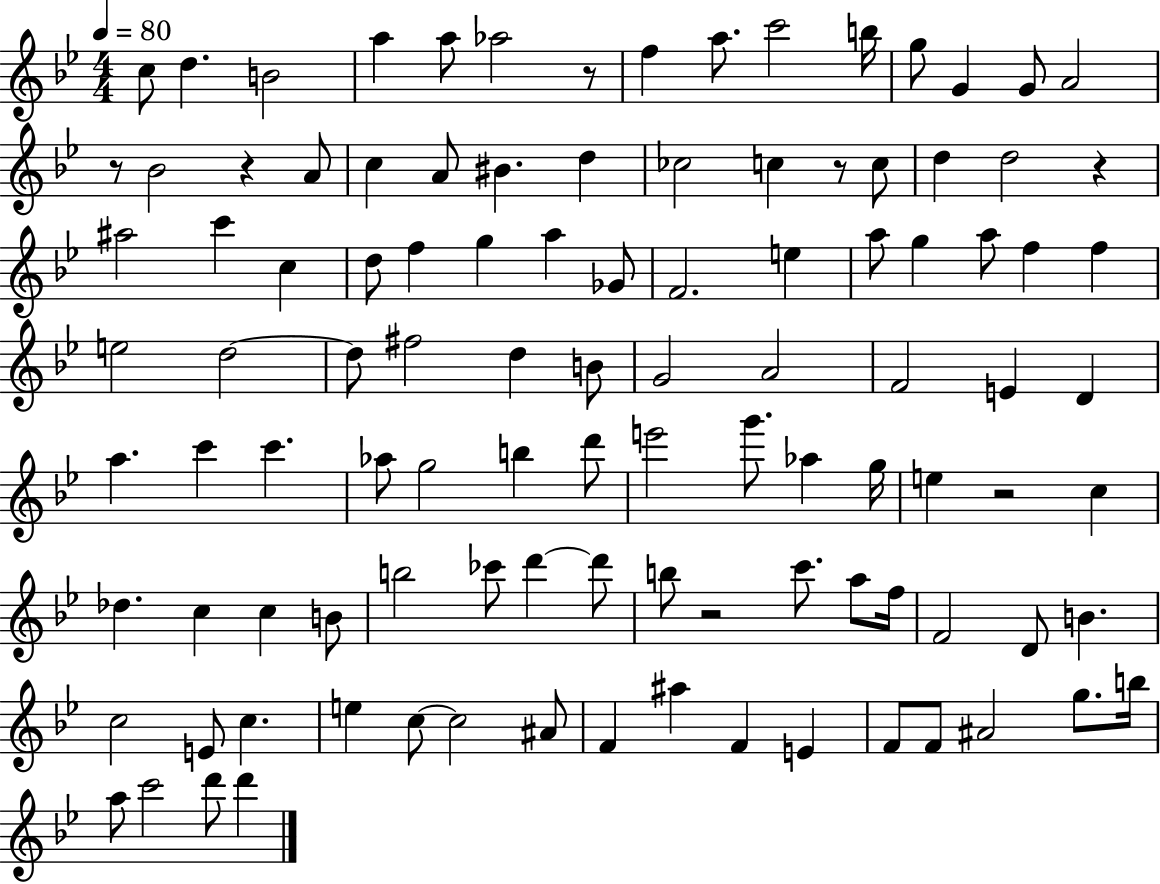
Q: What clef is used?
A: treble